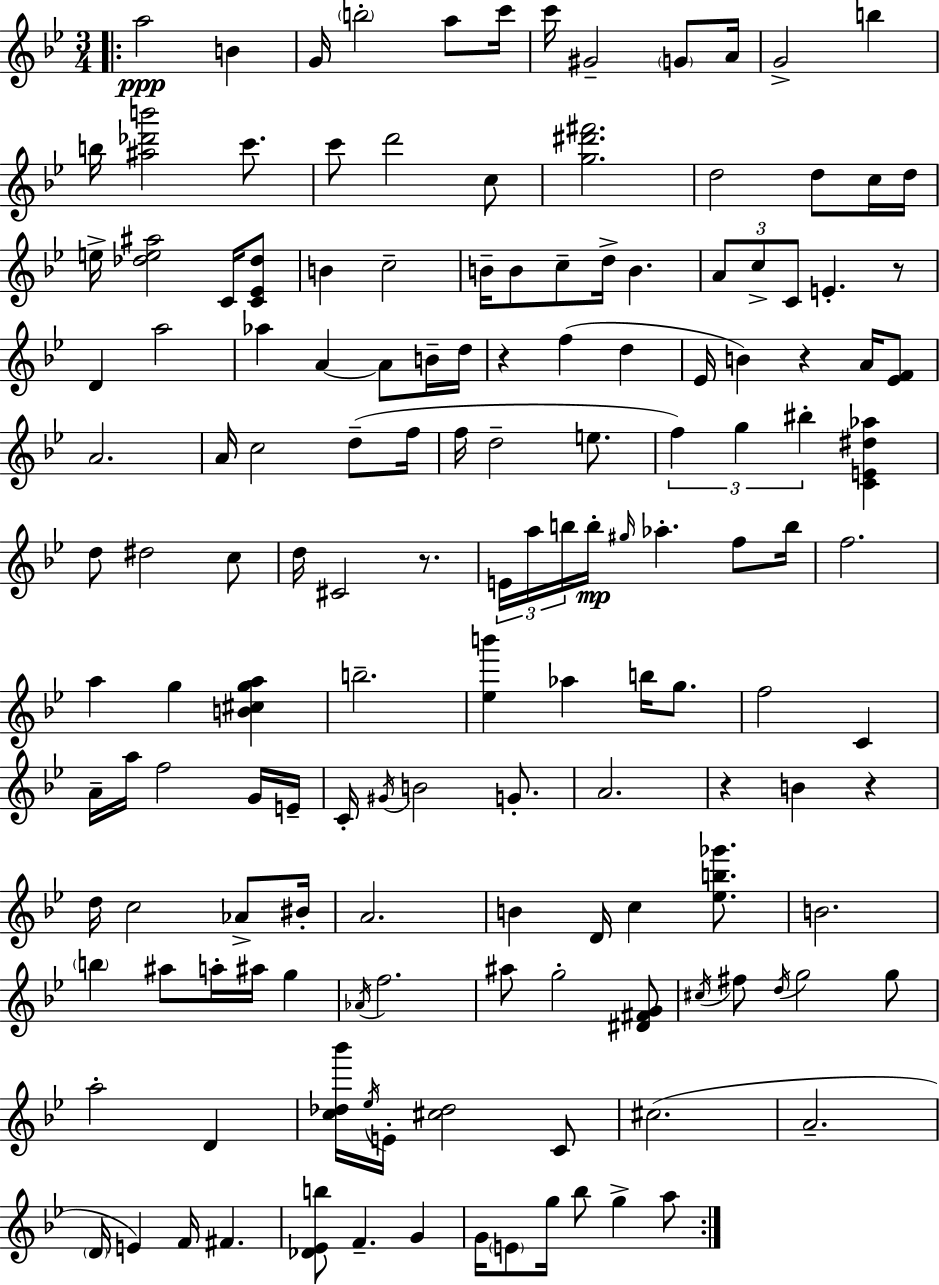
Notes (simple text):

A5/h B4/q G4/s B5/h A5/e C6/s C6/s G#4/h G4/e A4/s G4/h B5/q B5/s [A#5,Db6,B6]/h C6/e. C6/e D6/h C5/e [G5,D#6,F#6]/h. D5/h D5/e C5/s D5/s E5/s [Db5,E5,A#5]/h C4/s [C4,Eb4,Db5]/e B4/q C5/h B4/s B4/e C5/e D5/s B4/q. 3(A4/e C5/e C4/e) E4/q. R/e D4/q A5/h Ab5/q A4/q A4/e B4/s D5/s R/q F5/q D5/q Eb4/s B4/q R/q A4/s [Eb4,F4]/e A4/h. A4/s C5/h D5/e F5/s F5/s D5/h E5/e. 3(F5/q G5/q B#5/q) [C4,E4,D#5,Ab5]/q D5/e D#5/h C5/e D5/s C#4/h R/e. 3(E4/s A5/s B5/s) B5/s {G#5/s} Ab5/q. F5/e B5/s F5/h. A5/q G5/q [B4,C#5,G5,A5]/q B5/h. [Eb5,B6]/q Ab5/q B5/s G5/e. F5/h C4/q A4/s A5/s F5/h G4/s E4/s C4/s {G#4/s} B4/h G4/e. A4/h. R/q B4/q R/q D5/s C5/h Ab4/e B#4/s A4/h. B4/q D4/s C5/q [Eb5,B5,Gb6]/e. B4/h. B5/q A#5/e A5/s A#5/s G5/q {Ab4/s} F5/h. A#5/e G5/h [D#4,F#4,G4]/e {C#5/s} F#5/e {D5/s} G5/h G5/e A5/h D4/q [C5,Db5,Bb6]/s {Eb5/s} E4/s [C#5,Db5]/h C4/e C#5/h. A4/h. D4/s E4/q F4/s F#4/q. [Db4,Eb4,B5]/e F4/q. G4/q G4/s E4/e G5/s Bb5/e G5/q A5/e